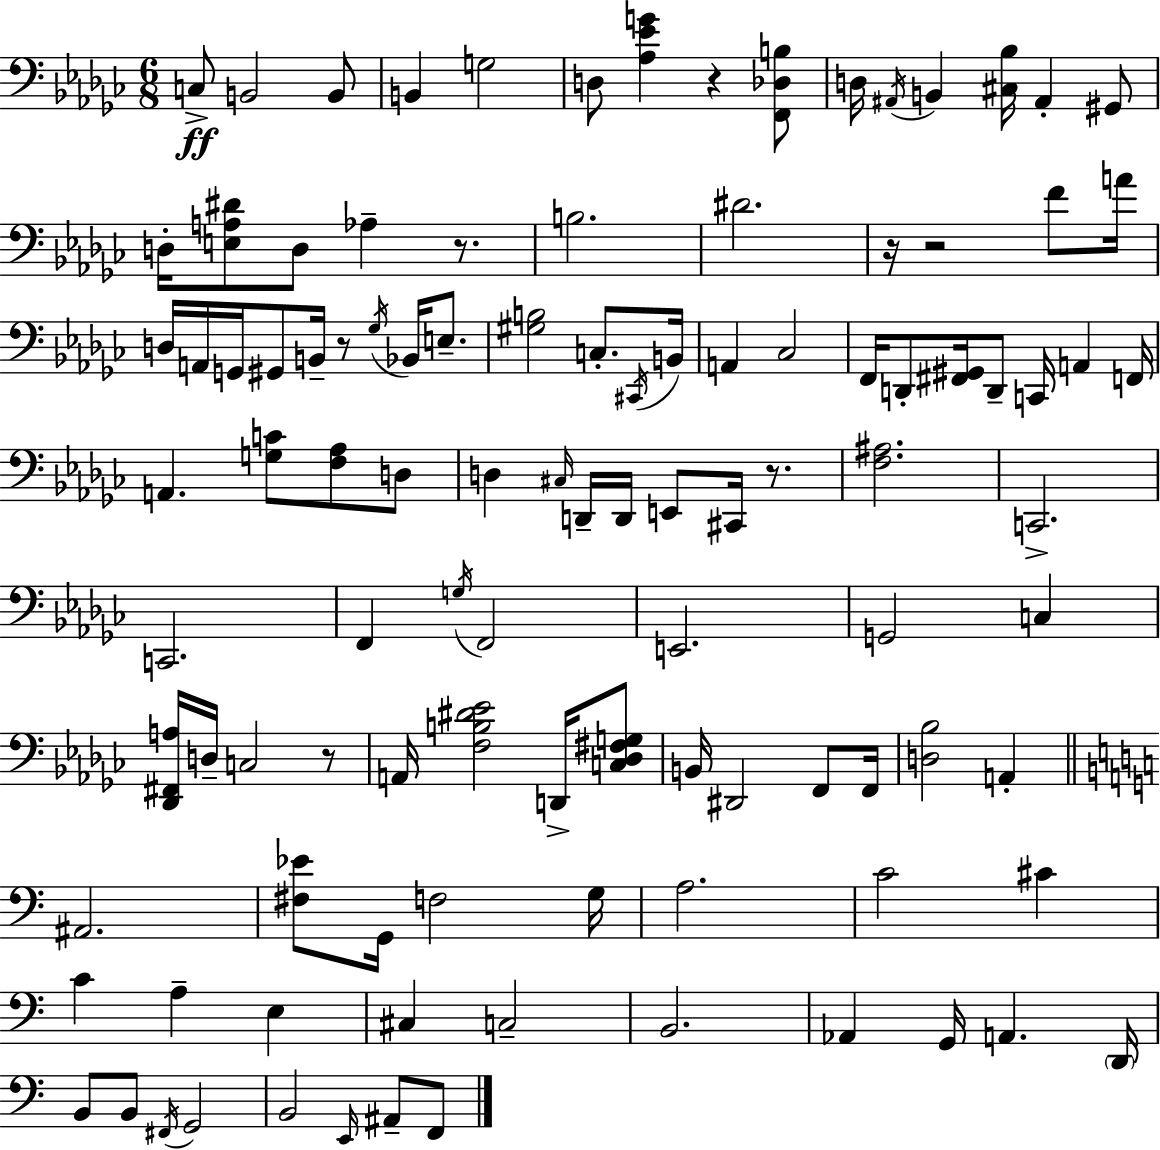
X:1
T:
M:6/8
L:1/8
K:Ebm clef=bass
!ff!!accent!=C, =B,,4 =B,, | =B,,2 =G,4 | =D, [A,E=G]2 z2 [F,,_D,=B,] | =D,/2 {/^A,,/2} =B,,2 [^C,_B,]/2 .^A,,2 ^G,, |
.=D,/2 [=E,=A,^D] =D, !tenuto!_A,2 z3/2 | =B,6 | ^D6 | z/2 z4 F =A/2 |
=D,/2 =A,,/2 =G,,/2 ^G,, !tenuto!=B,,/2 z {/_G,/2} _B,,/2 !tenuto!=E,3/2 | [^G,=B,]4 .=C,3/2 {/^C,,/2} =B,,/2 | =A,,2 C,4 | F,,/2 .=D,, [^F,,^G,,]/2 !tenuto!=D,, =C,,/2 =A,,2 =F,,/2 |
=A,,3 [=G,=C] [F,_A,] =D, | =D,2 {^C,/2} !tenuto!=D,,/2 =D,,/2 =E,, ^C,,/2 z3/2 | [F,^A,]6 | !accent!=C,,6 |
=C,,6 | F,,2 {/=G,/2} F,,4 | =E,,6 | =G,,4 =C,2 |
[D,,^F,,=A,]/2 !tenuto!=D,/2 =C,4 z | =A,,/2 [F,=B,^DE]4 !accent!=D,,/2 [=C,_D,^F,=G,] | =B,,/2 ^D,,4 F,, F,,/2 | [=D,B,]4 .=A,,2 ||
K:C clef=bass
^A,,6 | [^F,_E] G,,/2 =F,4 G,/2 | A,6 | C4 ^C2 |
C2 !tenuto!A,2 E,2 | ^C,2 !tenuto!=C,4 | B,,6 | _A,,2 G,,/2 =A,,3 D,,/2 |
B,, B,, {/^F,,/2} G,,4 | B,,4 {E,,/2} !tenuto!^A,, F,, |]